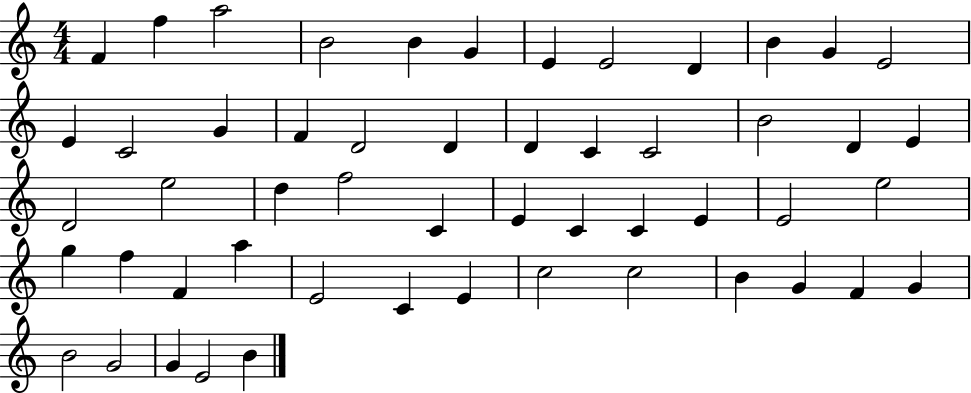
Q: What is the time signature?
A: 4/4